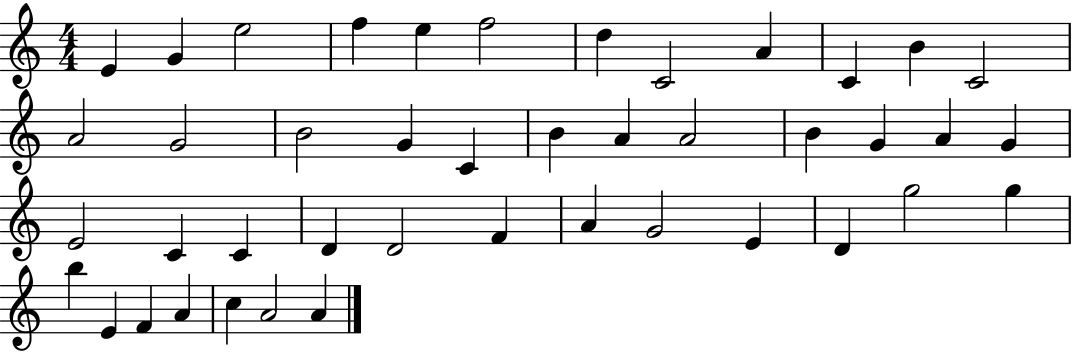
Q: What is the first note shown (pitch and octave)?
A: E4